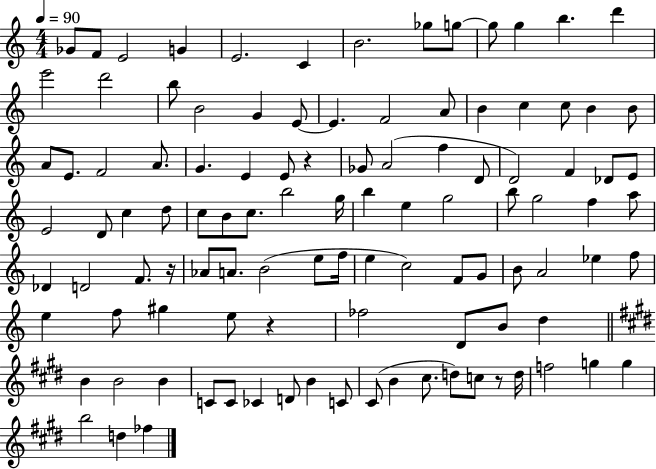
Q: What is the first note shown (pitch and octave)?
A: Gb4